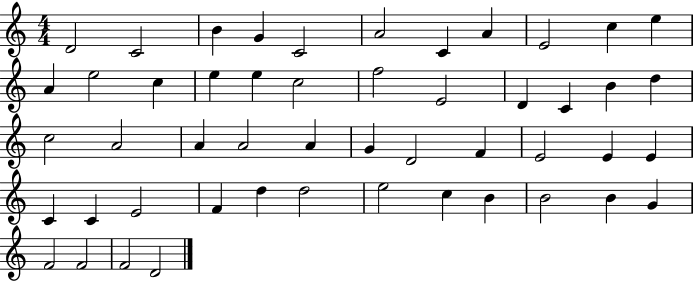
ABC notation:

X:1
T:
M:4/4
L:1/8
K:C
D4 C4 | B2 G2 C4 | A4 C2 A2 | E4 c2 e2 |
A2 e4 c2 | e2 e2 c4 | f4 E4 | D2 C2 B2 d2 |
c4 A4 | A2 A4 A2 | G2 D4 F2 | E4 E2 E2 |
C2 C2 E4 | F2 d2 d4 | e4 c2 B2 | B4 B2 G2 |
F4 F4 | F4 D4 |]